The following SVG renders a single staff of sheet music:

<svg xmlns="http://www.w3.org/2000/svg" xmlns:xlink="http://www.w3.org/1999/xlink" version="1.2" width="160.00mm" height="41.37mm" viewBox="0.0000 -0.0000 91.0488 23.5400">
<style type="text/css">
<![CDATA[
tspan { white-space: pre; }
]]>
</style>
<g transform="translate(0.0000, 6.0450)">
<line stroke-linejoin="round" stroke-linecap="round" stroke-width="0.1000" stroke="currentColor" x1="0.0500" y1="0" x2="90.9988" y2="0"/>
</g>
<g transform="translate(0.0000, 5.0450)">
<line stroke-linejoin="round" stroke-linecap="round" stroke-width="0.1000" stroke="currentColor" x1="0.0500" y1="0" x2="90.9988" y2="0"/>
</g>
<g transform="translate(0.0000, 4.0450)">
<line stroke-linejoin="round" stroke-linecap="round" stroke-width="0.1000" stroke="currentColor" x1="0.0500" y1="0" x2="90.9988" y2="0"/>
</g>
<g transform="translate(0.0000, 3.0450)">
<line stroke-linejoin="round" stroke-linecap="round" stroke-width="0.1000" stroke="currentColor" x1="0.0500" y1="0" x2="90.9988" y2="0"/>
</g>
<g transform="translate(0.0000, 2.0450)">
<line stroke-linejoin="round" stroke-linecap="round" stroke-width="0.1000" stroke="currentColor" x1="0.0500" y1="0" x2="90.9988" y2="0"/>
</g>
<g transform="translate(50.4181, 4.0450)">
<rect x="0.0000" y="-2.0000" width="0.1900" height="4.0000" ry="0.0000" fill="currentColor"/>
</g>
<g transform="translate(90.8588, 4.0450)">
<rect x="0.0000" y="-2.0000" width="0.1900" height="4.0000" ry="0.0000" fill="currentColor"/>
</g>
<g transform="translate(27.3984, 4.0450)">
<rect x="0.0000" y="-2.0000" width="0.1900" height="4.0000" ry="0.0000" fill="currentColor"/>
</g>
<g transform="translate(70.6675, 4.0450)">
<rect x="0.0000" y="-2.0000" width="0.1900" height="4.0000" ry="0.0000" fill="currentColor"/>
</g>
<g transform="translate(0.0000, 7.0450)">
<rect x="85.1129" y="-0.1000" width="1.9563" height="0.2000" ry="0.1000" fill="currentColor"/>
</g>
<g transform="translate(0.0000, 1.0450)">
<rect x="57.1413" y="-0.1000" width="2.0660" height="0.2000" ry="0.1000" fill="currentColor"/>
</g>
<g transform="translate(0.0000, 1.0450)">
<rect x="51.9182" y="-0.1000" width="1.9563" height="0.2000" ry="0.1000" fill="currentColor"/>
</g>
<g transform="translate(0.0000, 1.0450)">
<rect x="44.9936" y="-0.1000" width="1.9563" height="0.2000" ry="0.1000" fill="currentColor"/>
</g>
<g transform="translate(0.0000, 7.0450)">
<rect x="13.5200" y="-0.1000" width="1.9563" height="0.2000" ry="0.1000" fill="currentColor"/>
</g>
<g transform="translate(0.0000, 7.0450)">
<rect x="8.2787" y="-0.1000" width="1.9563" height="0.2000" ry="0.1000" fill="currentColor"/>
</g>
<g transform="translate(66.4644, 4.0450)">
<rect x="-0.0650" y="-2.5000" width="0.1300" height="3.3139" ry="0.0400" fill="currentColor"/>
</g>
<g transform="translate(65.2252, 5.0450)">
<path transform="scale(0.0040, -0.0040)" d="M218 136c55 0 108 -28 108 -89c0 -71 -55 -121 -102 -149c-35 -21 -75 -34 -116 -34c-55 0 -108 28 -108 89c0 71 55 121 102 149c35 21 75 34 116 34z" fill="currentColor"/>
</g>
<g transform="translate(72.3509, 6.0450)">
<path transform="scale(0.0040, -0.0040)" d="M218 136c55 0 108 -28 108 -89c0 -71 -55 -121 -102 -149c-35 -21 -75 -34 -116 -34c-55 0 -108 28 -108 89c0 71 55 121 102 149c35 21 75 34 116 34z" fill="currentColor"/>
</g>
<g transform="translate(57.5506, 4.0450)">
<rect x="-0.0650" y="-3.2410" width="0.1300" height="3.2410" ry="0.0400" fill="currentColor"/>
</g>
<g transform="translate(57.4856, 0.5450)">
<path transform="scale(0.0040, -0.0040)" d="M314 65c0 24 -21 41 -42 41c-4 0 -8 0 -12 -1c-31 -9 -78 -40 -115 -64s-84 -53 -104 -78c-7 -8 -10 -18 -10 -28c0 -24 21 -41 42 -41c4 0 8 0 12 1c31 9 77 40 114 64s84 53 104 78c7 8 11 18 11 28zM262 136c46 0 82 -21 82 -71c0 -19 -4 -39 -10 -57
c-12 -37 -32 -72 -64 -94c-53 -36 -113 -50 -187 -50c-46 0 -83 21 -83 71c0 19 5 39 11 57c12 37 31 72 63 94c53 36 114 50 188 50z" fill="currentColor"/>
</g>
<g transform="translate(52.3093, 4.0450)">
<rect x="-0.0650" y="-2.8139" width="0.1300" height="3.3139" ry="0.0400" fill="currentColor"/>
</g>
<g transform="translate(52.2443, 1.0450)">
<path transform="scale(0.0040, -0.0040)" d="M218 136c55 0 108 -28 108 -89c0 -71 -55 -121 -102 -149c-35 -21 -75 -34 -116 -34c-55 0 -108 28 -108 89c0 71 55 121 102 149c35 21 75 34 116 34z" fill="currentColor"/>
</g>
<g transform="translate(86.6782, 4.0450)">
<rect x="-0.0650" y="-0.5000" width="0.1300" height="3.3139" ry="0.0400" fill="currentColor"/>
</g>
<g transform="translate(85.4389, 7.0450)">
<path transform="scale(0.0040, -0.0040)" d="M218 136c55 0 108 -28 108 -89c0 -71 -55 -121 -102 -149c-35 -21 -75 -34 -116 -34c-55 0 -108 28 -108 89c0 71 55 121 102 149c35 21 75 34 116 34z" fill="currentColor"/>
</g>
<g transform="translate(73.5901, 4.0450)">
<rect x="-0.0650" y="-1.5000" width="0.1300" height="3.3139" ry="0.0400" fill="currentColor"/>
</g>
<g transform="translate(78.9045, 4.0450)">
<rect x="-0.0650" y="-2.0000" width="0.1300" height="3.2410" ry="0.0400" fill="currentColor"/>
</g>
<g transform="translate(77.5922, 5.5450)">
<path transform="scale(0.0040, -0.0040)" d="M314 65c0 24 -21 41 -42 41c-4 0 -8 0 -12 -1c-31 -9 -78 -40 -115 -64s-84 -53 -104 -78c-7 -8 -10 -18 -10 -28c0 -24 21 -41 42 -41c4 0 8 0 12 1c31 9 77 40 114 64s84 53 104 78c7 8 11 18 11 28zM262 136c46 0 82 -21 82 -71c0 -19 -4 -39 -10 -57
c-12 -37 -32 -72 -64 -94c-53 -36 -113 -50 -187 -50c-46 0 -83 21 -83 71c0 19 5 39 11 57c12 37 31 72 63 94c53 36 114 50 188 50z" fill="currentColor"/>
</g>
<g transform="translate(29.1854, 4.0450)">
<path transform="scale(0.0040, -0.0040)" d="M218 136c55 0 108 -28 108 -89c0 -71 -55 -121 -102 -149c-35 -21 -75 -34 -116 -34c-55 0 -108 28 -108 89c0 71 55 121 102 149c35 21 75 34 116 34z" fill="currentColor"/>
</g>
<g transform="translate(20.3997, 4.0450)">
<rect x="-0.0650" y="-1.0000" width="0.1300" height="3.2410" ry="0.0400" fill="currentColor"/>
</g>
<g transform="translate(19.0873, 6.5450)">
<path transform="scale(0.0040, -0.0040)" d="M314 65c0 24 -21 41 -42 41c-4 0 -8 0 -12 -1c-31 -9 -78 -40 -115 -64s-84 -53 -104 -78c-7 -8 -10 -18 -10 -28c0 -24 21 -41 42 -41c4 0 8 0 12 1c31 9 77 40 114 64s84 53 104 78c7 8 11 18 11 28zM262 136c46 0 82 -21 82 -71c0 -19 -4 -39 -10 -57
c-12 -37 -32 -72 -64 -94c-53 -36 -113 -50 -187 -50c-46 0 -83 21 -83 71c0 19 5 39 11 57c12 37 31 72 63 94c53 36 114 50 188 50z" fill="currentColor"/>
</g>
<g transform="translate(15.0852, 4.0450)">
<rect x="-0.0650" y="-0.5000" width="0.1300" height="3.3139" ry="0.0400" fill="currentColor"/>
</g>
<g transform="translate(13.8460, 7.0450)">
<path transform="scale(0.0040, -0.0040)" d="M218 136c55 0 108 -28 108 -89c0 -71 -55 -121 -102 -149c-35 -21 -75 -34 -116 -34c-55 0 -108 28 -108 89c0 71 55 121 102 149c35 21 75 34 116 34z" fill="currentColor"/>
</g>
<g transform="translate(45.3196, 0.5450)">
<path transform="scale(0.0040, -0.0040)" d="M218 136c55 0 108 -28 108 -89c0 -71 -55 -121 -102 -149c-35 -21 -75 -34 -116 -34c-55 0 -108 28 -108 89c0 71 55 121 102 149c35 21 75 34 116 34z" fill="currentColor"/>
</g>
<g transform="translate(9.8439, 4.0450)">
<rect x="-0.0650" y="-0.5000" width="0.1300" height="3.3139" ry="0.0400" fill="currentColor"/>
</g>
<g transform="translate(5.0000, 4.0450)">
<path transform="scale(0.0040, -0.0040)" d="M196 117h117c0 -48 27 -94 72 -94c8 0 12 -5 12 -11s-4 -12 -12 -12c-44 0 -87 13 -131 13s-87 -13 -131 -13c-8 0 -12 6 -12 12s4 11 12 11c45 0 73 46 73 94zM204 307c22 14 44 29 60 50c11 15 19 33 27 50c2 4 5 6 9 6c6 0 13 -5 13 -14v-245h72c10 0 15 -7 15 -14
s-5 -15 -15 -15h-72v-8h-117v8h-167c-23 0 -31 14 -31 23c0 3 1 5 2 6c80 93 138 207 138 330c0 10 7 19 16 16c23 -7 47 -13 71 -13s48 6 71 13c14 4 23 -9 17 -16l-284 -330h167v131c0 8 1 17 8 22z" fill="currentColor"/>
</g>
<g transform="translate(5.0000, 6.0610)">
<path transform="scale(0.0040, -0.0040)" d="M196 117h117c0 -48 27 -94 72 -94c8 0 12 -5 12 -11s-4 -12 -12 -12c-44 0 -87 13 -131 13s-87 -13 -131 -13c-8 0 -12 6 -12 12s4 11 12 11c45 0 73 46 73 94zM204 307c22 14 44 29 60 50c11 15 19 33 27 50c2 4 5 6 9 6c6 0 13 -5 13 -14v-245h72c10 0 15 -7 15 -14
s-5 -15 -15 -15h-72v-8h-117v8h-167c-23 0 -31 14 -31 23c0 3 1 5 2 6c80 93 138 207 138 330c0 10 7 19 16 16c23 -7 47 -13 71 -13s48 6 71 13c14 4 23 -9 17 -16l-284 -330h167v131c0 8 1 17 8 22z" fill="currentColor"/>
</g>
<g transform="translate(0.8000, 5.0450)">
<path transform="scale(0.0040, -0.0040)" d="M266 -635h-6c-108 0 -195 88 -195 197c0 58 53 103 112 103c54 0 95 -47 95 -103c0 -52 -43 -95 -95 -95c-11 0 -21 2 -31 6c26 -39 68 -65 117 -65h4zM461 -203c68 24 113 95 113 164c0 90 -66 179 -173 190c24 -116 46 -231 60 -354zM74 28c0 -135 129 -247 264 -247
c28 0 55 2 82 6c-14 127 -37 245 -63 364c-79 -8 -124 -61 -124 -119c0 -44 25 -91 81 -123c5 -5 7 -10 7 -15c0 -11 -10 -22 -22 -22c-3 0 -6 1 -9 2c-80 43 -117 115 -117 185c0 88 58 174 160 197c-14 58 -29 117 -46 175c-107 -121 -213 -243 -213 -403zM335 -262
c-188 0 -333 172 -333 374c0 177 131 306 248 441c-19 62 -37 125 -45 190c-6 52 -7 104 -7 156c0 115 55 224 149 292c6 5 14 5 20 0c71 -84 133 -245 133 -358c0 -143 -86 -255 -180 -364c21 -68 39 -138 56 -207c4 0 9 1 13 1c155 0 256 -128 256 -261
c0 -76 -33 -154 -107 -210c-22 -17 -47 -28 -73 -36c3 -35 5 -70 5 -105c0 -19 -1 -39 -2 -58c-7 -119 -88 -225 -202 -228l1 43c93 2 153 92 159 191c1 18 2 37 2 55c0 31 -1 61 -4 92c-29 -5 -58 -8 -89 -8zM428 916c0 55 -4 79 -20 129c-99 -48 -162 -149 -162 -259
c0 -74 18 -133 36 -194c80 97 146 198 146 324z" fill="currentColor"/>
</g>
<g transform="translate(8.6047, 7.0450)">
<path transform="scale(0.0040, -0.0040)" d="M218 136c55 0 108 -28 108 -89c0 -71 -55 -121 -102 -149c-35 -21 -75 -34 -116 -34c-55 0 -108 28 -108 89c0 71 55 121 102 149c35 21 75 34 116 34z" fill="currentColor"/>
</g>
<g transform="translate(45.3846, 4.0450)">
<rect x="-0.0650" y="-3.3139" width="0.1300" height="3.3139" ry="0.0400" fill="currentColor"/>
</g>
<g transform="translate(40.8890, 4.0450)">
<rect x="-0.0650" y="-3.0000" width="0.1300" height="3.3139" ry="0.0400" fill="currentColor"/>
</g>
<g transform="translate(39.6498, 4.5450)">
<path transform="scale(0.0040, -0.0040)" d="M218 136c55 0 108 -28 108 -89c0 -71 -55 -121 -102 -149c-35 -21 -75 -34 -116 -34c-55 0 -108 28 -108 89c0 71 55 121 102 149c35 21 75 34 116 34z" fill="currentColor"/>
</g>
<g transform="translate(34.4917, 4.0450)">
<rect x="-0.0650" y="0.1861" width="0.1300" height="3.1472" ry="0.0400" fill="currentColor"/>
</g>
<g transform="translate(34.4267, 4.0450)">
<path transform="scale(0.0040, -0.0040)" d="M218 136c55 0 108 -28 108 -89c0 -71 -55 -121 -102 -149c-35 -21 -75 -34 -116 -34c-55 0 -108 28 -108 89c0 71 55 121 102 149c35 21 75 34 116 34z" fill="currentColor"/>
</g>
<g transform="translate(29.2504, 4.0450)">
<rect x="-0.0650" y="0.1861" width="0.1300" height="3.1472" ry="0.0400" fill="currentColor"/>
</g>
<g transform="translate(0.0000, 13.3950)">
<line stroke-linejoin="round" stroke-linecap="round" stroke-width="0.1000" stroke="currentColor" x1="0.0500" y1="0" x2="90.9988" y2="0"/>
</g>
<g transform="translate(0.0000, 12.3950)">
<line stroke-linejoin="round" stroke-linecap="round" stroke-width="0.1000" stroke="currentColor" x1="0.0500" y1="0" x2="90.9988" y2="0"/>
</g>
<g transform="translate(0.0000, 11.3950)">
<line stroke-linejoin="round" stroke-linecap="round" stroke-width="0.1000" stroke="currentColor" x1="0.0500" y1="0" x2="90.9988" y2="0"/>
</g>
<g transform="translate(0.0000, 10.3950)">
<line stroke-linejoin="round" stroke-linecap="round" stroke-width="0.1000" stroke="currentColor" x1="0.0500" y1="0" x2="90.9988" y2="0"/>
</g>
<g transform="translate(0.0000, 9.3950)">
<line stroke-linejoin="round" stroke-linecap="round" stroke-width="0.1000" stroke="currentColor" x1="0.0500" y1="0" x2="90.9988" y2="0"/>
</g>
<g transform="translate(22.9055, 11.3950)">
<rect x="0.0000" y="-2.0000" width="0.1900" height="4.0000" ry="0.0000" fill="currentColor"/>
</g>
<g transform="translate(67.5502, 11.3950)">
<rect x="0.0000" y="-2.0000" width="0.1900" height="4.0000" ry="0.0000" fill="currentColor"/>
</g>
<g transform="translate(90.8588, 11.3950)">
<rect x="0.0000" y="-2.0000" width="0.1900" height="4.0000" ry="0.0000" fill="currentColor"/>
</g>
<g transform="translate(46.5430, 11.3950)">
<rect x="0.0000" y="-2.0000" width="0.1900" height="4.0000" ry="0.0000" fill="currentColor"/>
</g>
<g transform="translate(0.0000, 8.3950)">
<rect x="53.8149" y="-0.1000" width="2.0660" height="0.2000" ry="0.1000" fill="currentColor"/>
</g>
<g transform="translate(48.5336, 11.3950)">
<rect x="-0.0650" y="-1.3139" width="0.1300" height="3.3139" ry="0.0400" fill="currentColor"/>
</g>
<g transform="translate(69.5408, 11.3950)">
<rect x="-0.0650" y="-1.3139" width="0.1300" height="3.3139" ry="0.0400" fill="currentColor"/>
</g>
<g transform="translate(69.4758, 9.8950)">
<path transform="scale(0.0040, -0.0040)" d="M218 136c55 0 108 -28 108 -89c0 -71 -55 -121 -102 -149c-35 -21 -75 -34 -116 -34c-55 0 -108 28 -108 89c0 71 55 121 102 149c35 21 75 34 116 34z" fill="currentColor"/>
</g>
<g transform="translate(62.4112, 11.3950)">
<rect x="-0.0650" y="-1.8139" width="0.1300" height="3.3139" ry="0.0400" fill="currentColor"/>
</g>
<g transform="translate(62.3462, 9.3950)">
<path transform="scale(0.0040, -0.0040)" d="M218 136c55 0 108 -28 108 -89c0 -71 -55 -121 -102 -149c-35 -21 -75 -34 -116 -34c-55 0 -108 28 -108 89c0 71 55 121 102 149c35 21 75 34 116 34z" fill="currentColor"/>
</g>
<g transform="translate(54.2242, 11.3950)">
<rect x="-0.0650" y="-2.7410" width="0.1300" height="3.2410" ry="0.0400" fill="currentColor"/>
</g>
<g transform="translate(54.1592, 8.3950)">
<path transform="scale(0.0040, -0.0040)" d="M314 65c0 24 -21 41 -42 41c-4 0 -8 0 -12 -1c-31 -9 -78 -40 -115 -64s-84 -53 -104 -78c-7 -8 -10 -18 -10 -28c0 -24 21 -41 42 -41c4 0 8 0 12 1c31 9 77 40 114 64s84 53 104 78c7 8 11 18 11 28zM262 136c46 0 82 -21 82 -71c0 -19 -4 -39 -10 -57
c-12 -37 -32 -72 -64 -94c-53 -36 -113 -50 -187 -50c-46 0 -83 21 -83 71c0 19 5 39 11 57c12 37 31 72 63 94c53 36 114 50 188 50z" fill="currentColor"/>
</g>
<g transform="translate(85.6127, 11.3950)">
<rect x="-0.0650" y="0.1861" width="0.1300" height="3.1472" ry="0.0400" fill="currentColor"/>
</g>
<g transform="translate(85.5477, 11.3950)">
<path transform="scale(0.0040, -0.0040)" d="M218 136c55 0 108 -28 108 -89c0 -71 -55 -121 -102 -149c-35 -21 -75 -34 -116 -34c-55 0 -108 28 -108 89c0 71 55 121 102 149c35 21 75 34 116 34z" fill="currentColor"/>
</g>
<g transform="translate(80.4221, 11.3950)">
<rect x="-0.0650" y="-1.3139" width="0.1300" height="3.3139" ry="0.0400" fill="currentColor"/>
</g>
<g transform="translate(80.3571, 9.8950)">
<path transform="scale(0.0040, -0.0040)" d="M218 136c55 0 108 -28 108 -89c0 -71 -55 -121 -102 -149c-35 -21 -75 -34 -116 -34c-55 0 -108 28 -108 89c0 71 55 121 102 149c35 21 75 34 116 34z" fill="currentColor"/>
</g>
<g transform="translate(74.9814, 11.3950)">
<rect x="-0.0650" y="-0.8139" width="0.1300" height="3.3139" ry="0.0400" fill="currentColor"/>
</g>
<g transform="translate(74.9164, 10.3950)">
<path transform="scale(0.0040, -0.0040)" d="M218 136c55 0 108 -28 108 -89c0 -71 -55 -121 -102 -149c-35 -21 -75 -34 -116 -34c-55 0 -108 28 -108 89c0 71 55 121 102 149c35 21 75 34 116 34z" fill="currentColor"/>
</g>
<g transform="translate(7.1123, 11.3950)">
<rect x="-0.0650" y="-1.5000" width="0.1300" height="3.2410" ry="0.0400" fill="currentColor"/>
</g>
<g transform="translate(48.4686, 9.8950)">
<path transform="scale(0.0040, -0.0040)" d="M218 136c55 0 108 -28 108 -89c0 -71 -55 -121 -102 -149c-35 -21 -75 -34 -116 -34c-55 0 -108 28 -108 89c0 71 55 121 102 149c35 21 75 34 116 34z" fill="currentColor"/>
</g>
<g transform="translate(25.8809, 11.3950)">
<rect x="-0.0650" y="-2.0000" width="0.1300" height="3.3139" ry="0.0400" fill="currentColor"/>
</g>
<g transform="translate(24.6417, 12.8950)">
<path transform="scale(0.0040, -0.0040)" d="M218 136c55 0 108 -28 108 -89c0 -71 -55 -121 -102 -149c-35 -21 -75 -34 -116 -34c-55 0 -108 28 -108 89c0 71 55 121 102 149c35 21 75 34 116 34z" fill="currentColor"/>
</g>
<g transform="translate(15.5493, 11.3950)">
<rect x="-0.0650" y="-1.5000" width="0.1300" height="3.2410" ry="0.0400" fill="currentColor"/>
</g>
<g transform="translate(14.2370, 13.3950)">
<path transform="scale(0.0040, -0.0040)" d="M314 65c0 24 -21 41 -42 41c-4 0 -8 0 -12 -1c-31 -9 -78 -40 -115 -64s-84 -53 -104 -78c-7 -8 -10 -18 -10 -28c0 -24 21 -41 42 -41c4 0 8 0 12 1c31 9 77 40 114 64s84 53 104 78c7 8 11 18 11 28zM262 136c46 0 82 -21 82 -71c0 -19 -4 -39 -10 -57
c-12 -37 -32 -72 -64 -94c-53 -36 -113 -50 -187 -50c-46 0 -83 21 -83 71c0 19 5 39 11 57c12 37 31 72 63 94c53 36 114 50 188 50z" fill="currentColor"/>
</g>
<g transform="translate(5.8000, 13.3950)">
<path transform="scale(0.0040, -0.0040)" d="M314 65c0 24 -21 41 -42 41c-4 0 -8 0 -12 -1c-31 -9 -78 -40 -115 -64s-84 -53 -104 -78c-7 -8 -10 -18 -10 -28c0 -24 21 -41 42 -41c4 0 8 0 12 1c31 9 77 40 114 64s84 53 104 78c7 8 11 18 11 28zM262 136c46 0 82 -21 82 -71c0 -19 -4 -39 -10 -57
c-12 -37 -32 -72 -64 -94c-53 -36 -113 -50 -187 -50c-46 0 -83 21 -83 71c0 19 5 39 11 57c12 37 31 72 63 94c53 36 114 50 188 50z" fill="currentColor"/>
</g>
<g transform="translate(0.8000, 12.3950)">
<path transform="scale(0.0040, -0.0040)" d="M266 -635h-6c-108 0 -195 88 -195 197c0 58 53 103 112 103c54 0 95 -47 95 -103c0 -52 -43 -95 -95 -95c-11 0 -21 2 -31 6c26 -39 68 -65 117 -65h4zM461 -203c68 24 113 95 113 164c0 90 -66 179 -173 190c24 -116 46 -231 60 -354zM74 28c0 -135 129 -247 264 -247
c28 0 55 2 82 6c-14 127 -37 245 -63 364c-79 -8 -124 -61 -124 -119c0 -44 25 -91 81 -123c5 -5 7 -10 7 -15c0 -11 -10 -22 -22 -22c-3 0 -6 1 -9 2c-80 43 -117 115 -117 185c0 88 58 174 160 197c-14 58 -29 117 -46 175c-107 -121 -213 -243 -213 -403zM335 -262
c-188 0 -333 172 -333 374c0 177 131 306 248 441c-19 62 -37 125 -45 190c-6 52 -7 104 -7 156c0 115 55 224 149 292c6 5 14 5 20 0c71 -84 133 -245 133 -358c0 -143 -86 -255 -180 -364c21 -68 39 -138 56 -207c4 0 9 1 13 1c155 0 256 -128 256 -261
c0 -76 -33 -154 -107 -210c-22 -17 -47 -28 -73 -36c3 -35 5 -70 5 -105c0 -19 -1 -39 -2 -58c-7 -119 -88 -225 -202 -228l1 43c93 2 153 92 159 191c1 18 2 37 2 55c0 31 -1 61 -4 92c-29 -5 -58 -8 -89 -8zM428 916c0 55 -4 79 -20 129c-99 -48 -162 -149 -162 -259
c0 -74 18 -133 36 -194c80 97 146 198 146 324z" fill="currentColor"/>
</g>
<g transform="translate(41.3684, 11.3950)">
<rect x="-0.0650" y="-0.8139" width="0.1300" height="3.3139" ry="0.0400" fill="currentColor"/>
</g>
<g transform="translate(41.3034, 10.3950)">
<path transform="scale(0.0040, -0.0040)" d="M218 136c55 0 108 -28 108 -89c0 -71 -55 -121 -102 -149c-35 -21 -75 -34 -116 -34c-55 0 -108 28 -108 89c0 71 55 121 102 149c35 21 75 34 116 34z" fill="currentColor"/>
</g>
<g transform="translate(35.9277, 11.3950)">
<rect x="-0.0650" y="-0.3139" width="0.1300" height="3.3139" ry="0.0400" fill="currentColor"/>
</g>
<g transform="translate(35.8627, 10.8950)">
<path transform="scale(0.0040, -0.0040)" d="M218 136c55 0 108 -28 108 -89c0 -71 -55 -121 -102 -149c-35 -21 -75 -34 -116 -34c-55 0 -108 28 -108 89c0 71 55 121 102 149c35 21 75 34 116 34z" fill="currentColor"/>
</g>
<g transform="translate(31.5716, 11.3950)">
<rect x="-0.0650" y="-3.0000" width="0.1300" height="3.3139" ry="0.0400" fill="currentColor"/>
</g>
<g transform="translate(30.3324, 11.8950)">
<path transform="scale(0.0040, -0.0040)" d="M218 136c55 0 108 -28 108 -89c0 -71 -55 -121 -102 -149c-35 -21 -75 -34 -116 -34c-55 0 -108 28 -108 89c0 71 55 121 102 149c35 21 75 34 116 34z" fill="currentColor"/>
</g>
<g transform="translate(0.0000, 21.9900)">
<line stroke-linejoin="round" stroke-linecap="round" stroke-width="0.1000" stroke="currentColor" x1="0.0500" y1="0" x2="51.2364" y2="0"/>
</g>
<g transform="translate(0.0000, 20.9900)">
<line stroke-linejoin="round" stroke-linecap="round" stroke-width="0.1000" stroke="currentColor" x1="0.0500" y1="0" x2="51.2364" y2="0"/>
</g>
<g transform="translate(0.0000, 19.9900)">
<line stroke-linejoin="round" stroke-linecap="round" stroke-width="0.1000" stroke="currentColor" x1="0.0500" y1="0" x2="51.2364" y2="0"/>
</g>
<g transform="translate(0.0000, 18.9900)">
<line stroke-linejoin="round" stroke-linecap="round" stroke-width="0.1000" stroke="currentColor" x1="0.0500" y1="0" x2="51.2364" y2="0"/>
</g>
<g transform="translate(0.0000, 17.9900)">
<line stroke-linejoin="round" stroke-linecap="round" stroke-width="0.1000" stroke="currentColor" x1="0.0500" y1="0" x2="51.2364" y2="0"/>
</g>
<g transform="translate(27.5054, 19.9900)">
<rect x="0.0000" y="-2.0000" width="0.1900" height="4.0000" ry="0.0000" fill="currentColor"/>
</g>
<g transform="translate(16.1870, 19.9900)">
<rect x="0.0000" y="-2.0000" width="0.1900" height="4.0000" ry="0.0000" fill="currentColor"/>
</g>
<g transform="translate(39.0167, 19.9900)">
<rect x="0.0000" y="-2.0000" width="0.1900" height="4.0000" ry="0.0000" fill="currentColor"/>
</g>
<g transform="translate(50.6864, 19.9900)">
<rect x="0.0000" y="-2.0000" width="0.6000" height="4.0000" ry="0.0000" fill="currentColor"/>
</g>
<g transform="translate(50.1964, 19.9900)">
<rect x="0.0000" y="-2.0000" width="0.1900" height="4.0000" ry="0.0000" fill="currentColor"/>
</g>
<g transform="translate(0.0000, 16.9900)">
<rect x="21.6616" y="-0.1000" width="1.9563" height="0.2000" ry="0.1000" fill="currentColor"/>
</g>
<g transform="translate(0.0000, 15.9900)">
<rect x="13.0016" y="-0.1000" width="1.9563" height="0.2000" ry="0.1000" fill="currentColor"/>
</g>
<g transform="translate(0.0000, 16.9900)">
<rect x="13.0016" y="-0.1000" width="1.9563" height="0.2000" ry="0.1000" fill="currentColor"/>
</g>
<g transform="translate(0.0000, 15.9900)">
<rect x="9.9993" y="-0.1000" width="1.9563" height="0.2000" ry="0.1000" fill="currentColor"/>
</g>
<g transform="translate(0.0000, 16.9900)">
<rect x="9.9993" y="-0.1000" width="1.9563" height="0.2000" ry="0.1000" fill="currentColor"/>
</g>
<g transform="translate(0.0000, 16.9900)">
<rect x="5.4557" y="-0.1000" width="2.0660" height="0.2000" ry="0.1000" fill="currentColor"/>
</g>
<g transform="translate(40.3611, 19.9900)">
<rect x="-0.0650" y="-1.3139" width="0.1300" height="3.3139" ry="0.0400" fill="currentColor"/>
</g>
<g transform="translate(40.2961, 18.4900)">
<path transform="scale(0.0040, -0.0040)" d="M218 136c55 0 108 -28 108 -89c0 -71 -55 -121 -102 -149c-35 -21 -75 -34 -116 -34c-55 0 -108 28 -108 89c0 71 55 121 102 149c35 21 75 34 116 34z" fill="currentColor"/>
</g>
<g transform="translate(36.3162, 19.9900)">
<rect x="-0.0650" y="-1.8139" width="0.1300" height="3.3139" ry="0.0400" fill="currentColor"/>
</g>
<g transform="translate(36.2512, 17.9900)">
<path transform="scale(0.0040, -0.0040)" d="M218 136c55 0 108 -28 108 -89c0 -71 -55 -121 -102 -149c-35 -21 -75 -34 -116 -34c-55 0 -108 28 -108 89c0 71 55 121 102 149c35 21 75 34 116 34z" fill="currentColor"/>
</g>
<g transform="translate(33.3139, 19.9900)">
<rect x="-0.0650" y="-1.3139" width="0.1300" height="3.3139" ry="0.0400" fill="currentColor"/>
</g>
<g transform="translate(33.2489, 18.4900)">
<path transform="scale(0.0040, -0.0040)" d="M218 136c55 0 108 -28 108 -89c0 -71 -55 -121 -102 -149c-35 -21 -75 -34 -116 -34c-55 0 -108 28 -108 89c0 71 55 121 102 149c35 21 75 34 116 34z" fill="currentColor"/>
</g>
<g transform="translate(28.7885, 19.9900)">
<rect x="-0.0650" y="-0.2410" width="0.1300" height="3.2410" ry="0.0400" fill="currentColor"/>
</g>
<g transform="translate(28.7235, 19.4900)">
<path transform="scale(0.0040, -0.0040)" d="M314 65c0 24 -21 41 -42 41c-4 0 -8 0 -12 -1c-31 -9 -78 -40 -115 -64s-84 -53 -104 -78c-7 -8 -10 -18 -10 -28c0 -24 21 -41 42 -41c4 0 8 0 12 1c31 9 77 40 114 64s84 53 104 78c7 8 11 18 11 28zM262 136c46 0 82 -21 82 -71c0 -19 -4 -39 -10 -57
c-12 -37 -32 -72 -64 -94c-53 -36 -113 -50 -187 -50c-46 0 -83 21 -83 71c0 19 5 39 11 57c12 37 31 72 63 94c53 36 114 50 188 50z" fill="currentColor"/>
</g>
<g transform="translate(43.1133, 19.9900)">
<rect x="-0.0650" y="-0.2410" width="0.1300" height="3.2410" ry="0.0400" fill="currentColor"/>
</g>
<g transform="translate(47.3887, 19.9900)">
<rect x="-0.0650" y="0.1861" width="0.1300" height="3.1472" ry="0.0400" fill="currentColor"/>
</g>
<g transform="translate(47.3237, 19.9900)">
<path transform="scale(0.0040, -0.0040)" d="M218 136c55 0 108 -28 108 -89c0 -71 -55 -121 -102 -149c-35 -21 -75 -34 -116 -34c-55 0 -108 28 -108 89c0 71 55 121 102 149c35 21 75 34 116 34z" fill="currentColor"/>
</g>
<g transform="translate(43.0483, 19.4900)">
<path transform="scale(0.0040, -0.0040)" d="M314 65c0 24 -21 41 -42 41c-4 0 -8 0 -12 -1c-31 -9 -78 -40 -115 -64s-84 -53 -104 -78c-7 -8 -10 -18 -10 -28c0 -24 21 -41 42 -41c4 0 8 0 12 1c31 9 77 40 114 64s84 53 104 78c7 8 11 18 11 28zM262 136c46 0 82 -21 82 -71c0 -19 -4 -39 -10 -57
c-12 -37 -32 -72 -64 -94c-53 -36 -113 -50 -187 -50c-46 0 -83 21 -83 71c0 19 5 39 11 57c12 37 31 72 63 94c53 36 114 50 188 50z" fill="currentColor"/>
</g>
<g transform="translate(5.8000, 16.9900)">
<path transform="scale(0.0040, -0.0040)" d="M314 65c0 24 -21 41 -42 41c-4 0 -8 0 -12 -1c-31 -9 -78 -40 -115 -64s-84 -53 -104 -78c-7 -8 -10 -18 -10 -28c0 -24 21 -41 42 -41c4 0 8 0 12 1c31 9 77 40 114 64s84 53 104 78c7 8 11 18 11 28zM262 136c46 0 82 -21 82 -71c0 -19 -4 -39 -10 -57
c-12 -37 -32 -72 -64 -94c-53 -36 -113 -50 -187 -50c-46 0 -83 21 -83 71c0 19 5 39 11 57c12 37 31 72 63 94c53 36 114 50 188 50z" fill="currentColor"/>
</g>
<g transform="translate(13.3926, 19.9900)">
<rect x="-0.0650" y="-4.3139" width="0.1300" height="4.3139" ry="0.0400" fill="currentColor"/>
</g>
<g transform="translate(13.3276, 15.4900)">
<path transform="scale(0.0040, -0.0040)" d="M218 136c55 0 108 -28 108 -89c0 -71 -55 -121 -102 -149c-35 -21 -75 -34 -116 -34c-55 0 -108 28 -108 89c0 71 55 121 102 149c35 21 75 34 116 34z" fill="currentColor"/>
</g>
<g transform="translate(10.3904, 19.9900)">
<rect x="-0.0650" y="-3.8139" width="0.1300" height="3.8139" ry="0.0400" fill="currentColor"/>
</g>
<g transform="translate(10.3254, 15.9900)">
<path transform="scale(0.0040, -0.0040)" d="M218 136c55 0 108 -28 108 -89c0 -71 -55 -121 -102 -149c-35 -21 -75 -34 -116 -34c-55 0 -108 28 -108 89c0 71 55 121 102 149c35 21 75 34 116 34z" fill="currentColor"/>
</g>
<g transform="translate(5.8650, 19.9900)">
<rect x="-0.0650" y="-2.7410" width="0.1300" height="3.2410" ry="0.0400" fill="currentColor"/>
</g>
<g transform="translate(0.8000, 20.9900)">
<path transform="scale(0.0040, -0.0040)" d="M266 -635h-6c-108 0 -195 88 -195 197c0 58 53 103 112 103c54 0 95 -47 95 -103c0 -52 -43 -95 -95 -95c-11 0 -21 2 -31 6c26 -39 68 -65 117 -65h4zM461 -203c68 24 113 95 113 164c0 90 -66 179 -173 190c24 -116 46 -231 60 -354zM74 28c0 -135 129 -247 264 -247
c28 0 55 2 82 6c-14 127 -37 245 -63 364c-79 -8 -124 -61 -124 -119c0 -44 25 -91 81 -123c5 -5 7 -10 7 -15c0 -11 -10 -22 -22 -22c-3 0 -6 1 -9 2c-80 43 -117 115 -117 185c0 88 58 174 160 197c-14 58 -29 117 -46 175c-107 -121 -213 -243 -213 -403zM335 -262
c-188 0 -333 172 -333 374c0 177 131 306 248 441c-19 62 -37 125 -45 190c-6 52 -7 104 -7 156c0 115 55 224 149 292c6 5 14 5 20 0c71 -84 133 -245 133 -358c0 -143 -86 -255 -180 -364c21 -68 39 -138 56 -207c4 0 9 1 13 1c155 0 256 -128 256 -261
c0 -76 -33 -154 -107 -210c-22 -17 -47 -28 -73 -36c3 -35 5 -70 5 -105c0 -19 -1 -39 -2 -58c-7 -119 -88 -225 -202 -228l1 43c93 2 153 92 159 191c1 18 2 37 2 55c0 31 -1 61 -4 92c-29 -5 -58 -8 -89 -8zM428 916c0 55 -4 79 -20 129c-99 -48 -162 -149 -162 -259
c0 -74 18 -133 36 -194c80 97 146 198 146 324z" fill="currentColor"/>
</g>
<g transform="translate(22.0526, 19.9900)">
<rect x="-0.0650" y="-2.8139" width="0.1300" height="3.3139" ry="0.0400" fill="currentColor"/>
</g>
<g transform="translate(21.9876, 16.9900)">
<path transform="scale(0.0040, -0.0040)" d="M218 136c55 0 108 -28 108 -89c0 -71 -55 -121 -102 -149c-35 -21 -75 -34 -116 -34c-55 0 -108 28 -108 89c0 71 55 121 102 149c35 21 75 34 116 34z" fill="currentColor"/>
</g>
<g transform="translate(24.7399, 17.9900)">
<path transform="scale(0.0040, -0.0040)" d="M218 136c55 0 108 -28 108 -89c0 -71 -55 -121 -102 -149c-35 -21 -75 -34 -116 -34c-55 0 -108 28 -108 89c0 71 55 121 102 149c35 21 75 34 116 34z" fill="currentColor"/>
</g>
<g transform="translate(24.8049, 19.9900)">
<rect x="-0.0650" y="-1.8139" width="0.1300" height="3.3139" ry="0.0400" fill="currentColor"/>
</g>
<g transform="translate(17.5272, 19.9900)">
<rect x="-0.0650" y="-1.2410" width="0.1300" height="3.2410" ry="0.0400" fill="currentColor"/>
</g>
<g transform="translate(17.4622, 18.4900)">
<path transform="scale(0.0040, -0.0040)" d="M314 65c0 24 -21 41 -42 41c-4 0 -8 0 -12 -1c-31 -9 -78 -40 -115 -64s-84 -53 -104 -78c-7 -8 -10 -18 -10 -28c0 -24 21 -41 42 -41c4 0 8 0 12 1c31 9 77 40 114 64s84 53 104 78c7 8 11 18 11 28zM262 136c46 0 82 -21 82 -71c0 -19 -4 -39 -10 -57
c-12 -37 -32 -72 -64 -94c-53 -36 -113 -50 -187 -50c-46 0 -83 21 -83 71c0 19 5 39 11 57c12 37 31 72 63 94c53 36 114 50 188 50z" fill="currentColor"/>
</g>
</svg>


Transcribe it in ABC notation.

X:1
T:
M:4/4
L:1/8
K:C
C2 C2 D4 | B2 B2 A2 b2 | a2 b4 G2 | E2 F4 C2 |
E4 E4 | F2 A2 c2 d2 | e2 a4 f2 | e2 d2 e2 B2 |
a4 c'2 d'2 | e4 a2 f2 | c4 e2 f2 | e2 c4 B2 |]